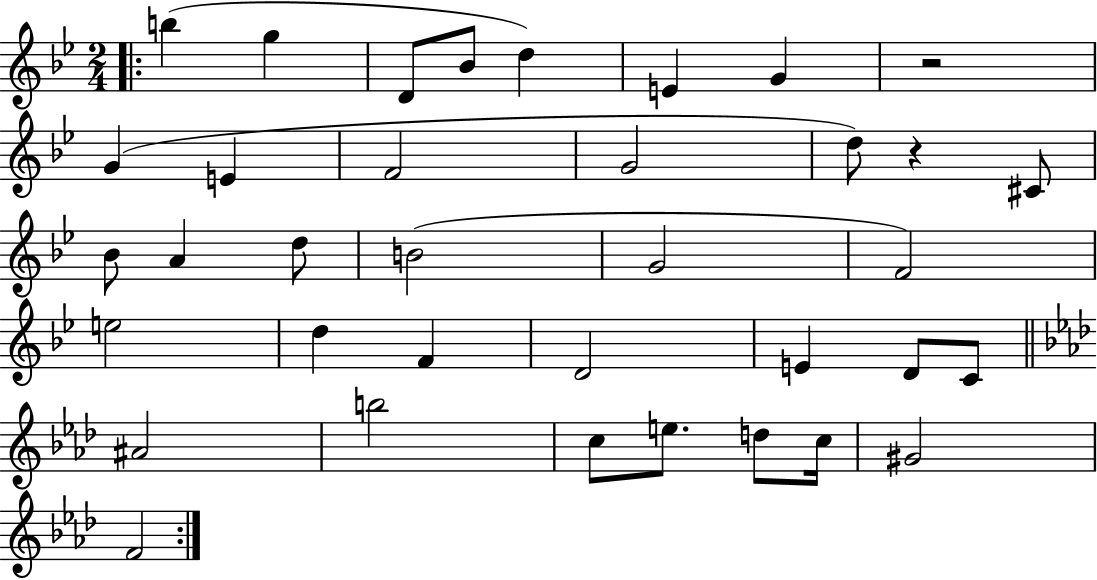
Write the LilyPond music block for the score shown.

{
  \clef treble
  \numericTimeSignature
  \time 2/4
  \key bes \major
  \repeat volta 2 { \bar ".|:" b''4( g''4 | d'8 bes'8 d''4) | e'4 g'4 | r2 | \break g'4( e'4 | f'2 | g'2 | d''8) r4 cis'8 | \break bes'8 a'4 d''8 | b'2( | g'2 | f'2) | \break e''2 | d''4 f'4 | d'2 | e'4 d'8 c'8 | \break \bar "||" \break \key aes \major ais'2 | b''2 | c''8 e''8. d''8 c''16 | gis'2 | \break f'2 | }
}